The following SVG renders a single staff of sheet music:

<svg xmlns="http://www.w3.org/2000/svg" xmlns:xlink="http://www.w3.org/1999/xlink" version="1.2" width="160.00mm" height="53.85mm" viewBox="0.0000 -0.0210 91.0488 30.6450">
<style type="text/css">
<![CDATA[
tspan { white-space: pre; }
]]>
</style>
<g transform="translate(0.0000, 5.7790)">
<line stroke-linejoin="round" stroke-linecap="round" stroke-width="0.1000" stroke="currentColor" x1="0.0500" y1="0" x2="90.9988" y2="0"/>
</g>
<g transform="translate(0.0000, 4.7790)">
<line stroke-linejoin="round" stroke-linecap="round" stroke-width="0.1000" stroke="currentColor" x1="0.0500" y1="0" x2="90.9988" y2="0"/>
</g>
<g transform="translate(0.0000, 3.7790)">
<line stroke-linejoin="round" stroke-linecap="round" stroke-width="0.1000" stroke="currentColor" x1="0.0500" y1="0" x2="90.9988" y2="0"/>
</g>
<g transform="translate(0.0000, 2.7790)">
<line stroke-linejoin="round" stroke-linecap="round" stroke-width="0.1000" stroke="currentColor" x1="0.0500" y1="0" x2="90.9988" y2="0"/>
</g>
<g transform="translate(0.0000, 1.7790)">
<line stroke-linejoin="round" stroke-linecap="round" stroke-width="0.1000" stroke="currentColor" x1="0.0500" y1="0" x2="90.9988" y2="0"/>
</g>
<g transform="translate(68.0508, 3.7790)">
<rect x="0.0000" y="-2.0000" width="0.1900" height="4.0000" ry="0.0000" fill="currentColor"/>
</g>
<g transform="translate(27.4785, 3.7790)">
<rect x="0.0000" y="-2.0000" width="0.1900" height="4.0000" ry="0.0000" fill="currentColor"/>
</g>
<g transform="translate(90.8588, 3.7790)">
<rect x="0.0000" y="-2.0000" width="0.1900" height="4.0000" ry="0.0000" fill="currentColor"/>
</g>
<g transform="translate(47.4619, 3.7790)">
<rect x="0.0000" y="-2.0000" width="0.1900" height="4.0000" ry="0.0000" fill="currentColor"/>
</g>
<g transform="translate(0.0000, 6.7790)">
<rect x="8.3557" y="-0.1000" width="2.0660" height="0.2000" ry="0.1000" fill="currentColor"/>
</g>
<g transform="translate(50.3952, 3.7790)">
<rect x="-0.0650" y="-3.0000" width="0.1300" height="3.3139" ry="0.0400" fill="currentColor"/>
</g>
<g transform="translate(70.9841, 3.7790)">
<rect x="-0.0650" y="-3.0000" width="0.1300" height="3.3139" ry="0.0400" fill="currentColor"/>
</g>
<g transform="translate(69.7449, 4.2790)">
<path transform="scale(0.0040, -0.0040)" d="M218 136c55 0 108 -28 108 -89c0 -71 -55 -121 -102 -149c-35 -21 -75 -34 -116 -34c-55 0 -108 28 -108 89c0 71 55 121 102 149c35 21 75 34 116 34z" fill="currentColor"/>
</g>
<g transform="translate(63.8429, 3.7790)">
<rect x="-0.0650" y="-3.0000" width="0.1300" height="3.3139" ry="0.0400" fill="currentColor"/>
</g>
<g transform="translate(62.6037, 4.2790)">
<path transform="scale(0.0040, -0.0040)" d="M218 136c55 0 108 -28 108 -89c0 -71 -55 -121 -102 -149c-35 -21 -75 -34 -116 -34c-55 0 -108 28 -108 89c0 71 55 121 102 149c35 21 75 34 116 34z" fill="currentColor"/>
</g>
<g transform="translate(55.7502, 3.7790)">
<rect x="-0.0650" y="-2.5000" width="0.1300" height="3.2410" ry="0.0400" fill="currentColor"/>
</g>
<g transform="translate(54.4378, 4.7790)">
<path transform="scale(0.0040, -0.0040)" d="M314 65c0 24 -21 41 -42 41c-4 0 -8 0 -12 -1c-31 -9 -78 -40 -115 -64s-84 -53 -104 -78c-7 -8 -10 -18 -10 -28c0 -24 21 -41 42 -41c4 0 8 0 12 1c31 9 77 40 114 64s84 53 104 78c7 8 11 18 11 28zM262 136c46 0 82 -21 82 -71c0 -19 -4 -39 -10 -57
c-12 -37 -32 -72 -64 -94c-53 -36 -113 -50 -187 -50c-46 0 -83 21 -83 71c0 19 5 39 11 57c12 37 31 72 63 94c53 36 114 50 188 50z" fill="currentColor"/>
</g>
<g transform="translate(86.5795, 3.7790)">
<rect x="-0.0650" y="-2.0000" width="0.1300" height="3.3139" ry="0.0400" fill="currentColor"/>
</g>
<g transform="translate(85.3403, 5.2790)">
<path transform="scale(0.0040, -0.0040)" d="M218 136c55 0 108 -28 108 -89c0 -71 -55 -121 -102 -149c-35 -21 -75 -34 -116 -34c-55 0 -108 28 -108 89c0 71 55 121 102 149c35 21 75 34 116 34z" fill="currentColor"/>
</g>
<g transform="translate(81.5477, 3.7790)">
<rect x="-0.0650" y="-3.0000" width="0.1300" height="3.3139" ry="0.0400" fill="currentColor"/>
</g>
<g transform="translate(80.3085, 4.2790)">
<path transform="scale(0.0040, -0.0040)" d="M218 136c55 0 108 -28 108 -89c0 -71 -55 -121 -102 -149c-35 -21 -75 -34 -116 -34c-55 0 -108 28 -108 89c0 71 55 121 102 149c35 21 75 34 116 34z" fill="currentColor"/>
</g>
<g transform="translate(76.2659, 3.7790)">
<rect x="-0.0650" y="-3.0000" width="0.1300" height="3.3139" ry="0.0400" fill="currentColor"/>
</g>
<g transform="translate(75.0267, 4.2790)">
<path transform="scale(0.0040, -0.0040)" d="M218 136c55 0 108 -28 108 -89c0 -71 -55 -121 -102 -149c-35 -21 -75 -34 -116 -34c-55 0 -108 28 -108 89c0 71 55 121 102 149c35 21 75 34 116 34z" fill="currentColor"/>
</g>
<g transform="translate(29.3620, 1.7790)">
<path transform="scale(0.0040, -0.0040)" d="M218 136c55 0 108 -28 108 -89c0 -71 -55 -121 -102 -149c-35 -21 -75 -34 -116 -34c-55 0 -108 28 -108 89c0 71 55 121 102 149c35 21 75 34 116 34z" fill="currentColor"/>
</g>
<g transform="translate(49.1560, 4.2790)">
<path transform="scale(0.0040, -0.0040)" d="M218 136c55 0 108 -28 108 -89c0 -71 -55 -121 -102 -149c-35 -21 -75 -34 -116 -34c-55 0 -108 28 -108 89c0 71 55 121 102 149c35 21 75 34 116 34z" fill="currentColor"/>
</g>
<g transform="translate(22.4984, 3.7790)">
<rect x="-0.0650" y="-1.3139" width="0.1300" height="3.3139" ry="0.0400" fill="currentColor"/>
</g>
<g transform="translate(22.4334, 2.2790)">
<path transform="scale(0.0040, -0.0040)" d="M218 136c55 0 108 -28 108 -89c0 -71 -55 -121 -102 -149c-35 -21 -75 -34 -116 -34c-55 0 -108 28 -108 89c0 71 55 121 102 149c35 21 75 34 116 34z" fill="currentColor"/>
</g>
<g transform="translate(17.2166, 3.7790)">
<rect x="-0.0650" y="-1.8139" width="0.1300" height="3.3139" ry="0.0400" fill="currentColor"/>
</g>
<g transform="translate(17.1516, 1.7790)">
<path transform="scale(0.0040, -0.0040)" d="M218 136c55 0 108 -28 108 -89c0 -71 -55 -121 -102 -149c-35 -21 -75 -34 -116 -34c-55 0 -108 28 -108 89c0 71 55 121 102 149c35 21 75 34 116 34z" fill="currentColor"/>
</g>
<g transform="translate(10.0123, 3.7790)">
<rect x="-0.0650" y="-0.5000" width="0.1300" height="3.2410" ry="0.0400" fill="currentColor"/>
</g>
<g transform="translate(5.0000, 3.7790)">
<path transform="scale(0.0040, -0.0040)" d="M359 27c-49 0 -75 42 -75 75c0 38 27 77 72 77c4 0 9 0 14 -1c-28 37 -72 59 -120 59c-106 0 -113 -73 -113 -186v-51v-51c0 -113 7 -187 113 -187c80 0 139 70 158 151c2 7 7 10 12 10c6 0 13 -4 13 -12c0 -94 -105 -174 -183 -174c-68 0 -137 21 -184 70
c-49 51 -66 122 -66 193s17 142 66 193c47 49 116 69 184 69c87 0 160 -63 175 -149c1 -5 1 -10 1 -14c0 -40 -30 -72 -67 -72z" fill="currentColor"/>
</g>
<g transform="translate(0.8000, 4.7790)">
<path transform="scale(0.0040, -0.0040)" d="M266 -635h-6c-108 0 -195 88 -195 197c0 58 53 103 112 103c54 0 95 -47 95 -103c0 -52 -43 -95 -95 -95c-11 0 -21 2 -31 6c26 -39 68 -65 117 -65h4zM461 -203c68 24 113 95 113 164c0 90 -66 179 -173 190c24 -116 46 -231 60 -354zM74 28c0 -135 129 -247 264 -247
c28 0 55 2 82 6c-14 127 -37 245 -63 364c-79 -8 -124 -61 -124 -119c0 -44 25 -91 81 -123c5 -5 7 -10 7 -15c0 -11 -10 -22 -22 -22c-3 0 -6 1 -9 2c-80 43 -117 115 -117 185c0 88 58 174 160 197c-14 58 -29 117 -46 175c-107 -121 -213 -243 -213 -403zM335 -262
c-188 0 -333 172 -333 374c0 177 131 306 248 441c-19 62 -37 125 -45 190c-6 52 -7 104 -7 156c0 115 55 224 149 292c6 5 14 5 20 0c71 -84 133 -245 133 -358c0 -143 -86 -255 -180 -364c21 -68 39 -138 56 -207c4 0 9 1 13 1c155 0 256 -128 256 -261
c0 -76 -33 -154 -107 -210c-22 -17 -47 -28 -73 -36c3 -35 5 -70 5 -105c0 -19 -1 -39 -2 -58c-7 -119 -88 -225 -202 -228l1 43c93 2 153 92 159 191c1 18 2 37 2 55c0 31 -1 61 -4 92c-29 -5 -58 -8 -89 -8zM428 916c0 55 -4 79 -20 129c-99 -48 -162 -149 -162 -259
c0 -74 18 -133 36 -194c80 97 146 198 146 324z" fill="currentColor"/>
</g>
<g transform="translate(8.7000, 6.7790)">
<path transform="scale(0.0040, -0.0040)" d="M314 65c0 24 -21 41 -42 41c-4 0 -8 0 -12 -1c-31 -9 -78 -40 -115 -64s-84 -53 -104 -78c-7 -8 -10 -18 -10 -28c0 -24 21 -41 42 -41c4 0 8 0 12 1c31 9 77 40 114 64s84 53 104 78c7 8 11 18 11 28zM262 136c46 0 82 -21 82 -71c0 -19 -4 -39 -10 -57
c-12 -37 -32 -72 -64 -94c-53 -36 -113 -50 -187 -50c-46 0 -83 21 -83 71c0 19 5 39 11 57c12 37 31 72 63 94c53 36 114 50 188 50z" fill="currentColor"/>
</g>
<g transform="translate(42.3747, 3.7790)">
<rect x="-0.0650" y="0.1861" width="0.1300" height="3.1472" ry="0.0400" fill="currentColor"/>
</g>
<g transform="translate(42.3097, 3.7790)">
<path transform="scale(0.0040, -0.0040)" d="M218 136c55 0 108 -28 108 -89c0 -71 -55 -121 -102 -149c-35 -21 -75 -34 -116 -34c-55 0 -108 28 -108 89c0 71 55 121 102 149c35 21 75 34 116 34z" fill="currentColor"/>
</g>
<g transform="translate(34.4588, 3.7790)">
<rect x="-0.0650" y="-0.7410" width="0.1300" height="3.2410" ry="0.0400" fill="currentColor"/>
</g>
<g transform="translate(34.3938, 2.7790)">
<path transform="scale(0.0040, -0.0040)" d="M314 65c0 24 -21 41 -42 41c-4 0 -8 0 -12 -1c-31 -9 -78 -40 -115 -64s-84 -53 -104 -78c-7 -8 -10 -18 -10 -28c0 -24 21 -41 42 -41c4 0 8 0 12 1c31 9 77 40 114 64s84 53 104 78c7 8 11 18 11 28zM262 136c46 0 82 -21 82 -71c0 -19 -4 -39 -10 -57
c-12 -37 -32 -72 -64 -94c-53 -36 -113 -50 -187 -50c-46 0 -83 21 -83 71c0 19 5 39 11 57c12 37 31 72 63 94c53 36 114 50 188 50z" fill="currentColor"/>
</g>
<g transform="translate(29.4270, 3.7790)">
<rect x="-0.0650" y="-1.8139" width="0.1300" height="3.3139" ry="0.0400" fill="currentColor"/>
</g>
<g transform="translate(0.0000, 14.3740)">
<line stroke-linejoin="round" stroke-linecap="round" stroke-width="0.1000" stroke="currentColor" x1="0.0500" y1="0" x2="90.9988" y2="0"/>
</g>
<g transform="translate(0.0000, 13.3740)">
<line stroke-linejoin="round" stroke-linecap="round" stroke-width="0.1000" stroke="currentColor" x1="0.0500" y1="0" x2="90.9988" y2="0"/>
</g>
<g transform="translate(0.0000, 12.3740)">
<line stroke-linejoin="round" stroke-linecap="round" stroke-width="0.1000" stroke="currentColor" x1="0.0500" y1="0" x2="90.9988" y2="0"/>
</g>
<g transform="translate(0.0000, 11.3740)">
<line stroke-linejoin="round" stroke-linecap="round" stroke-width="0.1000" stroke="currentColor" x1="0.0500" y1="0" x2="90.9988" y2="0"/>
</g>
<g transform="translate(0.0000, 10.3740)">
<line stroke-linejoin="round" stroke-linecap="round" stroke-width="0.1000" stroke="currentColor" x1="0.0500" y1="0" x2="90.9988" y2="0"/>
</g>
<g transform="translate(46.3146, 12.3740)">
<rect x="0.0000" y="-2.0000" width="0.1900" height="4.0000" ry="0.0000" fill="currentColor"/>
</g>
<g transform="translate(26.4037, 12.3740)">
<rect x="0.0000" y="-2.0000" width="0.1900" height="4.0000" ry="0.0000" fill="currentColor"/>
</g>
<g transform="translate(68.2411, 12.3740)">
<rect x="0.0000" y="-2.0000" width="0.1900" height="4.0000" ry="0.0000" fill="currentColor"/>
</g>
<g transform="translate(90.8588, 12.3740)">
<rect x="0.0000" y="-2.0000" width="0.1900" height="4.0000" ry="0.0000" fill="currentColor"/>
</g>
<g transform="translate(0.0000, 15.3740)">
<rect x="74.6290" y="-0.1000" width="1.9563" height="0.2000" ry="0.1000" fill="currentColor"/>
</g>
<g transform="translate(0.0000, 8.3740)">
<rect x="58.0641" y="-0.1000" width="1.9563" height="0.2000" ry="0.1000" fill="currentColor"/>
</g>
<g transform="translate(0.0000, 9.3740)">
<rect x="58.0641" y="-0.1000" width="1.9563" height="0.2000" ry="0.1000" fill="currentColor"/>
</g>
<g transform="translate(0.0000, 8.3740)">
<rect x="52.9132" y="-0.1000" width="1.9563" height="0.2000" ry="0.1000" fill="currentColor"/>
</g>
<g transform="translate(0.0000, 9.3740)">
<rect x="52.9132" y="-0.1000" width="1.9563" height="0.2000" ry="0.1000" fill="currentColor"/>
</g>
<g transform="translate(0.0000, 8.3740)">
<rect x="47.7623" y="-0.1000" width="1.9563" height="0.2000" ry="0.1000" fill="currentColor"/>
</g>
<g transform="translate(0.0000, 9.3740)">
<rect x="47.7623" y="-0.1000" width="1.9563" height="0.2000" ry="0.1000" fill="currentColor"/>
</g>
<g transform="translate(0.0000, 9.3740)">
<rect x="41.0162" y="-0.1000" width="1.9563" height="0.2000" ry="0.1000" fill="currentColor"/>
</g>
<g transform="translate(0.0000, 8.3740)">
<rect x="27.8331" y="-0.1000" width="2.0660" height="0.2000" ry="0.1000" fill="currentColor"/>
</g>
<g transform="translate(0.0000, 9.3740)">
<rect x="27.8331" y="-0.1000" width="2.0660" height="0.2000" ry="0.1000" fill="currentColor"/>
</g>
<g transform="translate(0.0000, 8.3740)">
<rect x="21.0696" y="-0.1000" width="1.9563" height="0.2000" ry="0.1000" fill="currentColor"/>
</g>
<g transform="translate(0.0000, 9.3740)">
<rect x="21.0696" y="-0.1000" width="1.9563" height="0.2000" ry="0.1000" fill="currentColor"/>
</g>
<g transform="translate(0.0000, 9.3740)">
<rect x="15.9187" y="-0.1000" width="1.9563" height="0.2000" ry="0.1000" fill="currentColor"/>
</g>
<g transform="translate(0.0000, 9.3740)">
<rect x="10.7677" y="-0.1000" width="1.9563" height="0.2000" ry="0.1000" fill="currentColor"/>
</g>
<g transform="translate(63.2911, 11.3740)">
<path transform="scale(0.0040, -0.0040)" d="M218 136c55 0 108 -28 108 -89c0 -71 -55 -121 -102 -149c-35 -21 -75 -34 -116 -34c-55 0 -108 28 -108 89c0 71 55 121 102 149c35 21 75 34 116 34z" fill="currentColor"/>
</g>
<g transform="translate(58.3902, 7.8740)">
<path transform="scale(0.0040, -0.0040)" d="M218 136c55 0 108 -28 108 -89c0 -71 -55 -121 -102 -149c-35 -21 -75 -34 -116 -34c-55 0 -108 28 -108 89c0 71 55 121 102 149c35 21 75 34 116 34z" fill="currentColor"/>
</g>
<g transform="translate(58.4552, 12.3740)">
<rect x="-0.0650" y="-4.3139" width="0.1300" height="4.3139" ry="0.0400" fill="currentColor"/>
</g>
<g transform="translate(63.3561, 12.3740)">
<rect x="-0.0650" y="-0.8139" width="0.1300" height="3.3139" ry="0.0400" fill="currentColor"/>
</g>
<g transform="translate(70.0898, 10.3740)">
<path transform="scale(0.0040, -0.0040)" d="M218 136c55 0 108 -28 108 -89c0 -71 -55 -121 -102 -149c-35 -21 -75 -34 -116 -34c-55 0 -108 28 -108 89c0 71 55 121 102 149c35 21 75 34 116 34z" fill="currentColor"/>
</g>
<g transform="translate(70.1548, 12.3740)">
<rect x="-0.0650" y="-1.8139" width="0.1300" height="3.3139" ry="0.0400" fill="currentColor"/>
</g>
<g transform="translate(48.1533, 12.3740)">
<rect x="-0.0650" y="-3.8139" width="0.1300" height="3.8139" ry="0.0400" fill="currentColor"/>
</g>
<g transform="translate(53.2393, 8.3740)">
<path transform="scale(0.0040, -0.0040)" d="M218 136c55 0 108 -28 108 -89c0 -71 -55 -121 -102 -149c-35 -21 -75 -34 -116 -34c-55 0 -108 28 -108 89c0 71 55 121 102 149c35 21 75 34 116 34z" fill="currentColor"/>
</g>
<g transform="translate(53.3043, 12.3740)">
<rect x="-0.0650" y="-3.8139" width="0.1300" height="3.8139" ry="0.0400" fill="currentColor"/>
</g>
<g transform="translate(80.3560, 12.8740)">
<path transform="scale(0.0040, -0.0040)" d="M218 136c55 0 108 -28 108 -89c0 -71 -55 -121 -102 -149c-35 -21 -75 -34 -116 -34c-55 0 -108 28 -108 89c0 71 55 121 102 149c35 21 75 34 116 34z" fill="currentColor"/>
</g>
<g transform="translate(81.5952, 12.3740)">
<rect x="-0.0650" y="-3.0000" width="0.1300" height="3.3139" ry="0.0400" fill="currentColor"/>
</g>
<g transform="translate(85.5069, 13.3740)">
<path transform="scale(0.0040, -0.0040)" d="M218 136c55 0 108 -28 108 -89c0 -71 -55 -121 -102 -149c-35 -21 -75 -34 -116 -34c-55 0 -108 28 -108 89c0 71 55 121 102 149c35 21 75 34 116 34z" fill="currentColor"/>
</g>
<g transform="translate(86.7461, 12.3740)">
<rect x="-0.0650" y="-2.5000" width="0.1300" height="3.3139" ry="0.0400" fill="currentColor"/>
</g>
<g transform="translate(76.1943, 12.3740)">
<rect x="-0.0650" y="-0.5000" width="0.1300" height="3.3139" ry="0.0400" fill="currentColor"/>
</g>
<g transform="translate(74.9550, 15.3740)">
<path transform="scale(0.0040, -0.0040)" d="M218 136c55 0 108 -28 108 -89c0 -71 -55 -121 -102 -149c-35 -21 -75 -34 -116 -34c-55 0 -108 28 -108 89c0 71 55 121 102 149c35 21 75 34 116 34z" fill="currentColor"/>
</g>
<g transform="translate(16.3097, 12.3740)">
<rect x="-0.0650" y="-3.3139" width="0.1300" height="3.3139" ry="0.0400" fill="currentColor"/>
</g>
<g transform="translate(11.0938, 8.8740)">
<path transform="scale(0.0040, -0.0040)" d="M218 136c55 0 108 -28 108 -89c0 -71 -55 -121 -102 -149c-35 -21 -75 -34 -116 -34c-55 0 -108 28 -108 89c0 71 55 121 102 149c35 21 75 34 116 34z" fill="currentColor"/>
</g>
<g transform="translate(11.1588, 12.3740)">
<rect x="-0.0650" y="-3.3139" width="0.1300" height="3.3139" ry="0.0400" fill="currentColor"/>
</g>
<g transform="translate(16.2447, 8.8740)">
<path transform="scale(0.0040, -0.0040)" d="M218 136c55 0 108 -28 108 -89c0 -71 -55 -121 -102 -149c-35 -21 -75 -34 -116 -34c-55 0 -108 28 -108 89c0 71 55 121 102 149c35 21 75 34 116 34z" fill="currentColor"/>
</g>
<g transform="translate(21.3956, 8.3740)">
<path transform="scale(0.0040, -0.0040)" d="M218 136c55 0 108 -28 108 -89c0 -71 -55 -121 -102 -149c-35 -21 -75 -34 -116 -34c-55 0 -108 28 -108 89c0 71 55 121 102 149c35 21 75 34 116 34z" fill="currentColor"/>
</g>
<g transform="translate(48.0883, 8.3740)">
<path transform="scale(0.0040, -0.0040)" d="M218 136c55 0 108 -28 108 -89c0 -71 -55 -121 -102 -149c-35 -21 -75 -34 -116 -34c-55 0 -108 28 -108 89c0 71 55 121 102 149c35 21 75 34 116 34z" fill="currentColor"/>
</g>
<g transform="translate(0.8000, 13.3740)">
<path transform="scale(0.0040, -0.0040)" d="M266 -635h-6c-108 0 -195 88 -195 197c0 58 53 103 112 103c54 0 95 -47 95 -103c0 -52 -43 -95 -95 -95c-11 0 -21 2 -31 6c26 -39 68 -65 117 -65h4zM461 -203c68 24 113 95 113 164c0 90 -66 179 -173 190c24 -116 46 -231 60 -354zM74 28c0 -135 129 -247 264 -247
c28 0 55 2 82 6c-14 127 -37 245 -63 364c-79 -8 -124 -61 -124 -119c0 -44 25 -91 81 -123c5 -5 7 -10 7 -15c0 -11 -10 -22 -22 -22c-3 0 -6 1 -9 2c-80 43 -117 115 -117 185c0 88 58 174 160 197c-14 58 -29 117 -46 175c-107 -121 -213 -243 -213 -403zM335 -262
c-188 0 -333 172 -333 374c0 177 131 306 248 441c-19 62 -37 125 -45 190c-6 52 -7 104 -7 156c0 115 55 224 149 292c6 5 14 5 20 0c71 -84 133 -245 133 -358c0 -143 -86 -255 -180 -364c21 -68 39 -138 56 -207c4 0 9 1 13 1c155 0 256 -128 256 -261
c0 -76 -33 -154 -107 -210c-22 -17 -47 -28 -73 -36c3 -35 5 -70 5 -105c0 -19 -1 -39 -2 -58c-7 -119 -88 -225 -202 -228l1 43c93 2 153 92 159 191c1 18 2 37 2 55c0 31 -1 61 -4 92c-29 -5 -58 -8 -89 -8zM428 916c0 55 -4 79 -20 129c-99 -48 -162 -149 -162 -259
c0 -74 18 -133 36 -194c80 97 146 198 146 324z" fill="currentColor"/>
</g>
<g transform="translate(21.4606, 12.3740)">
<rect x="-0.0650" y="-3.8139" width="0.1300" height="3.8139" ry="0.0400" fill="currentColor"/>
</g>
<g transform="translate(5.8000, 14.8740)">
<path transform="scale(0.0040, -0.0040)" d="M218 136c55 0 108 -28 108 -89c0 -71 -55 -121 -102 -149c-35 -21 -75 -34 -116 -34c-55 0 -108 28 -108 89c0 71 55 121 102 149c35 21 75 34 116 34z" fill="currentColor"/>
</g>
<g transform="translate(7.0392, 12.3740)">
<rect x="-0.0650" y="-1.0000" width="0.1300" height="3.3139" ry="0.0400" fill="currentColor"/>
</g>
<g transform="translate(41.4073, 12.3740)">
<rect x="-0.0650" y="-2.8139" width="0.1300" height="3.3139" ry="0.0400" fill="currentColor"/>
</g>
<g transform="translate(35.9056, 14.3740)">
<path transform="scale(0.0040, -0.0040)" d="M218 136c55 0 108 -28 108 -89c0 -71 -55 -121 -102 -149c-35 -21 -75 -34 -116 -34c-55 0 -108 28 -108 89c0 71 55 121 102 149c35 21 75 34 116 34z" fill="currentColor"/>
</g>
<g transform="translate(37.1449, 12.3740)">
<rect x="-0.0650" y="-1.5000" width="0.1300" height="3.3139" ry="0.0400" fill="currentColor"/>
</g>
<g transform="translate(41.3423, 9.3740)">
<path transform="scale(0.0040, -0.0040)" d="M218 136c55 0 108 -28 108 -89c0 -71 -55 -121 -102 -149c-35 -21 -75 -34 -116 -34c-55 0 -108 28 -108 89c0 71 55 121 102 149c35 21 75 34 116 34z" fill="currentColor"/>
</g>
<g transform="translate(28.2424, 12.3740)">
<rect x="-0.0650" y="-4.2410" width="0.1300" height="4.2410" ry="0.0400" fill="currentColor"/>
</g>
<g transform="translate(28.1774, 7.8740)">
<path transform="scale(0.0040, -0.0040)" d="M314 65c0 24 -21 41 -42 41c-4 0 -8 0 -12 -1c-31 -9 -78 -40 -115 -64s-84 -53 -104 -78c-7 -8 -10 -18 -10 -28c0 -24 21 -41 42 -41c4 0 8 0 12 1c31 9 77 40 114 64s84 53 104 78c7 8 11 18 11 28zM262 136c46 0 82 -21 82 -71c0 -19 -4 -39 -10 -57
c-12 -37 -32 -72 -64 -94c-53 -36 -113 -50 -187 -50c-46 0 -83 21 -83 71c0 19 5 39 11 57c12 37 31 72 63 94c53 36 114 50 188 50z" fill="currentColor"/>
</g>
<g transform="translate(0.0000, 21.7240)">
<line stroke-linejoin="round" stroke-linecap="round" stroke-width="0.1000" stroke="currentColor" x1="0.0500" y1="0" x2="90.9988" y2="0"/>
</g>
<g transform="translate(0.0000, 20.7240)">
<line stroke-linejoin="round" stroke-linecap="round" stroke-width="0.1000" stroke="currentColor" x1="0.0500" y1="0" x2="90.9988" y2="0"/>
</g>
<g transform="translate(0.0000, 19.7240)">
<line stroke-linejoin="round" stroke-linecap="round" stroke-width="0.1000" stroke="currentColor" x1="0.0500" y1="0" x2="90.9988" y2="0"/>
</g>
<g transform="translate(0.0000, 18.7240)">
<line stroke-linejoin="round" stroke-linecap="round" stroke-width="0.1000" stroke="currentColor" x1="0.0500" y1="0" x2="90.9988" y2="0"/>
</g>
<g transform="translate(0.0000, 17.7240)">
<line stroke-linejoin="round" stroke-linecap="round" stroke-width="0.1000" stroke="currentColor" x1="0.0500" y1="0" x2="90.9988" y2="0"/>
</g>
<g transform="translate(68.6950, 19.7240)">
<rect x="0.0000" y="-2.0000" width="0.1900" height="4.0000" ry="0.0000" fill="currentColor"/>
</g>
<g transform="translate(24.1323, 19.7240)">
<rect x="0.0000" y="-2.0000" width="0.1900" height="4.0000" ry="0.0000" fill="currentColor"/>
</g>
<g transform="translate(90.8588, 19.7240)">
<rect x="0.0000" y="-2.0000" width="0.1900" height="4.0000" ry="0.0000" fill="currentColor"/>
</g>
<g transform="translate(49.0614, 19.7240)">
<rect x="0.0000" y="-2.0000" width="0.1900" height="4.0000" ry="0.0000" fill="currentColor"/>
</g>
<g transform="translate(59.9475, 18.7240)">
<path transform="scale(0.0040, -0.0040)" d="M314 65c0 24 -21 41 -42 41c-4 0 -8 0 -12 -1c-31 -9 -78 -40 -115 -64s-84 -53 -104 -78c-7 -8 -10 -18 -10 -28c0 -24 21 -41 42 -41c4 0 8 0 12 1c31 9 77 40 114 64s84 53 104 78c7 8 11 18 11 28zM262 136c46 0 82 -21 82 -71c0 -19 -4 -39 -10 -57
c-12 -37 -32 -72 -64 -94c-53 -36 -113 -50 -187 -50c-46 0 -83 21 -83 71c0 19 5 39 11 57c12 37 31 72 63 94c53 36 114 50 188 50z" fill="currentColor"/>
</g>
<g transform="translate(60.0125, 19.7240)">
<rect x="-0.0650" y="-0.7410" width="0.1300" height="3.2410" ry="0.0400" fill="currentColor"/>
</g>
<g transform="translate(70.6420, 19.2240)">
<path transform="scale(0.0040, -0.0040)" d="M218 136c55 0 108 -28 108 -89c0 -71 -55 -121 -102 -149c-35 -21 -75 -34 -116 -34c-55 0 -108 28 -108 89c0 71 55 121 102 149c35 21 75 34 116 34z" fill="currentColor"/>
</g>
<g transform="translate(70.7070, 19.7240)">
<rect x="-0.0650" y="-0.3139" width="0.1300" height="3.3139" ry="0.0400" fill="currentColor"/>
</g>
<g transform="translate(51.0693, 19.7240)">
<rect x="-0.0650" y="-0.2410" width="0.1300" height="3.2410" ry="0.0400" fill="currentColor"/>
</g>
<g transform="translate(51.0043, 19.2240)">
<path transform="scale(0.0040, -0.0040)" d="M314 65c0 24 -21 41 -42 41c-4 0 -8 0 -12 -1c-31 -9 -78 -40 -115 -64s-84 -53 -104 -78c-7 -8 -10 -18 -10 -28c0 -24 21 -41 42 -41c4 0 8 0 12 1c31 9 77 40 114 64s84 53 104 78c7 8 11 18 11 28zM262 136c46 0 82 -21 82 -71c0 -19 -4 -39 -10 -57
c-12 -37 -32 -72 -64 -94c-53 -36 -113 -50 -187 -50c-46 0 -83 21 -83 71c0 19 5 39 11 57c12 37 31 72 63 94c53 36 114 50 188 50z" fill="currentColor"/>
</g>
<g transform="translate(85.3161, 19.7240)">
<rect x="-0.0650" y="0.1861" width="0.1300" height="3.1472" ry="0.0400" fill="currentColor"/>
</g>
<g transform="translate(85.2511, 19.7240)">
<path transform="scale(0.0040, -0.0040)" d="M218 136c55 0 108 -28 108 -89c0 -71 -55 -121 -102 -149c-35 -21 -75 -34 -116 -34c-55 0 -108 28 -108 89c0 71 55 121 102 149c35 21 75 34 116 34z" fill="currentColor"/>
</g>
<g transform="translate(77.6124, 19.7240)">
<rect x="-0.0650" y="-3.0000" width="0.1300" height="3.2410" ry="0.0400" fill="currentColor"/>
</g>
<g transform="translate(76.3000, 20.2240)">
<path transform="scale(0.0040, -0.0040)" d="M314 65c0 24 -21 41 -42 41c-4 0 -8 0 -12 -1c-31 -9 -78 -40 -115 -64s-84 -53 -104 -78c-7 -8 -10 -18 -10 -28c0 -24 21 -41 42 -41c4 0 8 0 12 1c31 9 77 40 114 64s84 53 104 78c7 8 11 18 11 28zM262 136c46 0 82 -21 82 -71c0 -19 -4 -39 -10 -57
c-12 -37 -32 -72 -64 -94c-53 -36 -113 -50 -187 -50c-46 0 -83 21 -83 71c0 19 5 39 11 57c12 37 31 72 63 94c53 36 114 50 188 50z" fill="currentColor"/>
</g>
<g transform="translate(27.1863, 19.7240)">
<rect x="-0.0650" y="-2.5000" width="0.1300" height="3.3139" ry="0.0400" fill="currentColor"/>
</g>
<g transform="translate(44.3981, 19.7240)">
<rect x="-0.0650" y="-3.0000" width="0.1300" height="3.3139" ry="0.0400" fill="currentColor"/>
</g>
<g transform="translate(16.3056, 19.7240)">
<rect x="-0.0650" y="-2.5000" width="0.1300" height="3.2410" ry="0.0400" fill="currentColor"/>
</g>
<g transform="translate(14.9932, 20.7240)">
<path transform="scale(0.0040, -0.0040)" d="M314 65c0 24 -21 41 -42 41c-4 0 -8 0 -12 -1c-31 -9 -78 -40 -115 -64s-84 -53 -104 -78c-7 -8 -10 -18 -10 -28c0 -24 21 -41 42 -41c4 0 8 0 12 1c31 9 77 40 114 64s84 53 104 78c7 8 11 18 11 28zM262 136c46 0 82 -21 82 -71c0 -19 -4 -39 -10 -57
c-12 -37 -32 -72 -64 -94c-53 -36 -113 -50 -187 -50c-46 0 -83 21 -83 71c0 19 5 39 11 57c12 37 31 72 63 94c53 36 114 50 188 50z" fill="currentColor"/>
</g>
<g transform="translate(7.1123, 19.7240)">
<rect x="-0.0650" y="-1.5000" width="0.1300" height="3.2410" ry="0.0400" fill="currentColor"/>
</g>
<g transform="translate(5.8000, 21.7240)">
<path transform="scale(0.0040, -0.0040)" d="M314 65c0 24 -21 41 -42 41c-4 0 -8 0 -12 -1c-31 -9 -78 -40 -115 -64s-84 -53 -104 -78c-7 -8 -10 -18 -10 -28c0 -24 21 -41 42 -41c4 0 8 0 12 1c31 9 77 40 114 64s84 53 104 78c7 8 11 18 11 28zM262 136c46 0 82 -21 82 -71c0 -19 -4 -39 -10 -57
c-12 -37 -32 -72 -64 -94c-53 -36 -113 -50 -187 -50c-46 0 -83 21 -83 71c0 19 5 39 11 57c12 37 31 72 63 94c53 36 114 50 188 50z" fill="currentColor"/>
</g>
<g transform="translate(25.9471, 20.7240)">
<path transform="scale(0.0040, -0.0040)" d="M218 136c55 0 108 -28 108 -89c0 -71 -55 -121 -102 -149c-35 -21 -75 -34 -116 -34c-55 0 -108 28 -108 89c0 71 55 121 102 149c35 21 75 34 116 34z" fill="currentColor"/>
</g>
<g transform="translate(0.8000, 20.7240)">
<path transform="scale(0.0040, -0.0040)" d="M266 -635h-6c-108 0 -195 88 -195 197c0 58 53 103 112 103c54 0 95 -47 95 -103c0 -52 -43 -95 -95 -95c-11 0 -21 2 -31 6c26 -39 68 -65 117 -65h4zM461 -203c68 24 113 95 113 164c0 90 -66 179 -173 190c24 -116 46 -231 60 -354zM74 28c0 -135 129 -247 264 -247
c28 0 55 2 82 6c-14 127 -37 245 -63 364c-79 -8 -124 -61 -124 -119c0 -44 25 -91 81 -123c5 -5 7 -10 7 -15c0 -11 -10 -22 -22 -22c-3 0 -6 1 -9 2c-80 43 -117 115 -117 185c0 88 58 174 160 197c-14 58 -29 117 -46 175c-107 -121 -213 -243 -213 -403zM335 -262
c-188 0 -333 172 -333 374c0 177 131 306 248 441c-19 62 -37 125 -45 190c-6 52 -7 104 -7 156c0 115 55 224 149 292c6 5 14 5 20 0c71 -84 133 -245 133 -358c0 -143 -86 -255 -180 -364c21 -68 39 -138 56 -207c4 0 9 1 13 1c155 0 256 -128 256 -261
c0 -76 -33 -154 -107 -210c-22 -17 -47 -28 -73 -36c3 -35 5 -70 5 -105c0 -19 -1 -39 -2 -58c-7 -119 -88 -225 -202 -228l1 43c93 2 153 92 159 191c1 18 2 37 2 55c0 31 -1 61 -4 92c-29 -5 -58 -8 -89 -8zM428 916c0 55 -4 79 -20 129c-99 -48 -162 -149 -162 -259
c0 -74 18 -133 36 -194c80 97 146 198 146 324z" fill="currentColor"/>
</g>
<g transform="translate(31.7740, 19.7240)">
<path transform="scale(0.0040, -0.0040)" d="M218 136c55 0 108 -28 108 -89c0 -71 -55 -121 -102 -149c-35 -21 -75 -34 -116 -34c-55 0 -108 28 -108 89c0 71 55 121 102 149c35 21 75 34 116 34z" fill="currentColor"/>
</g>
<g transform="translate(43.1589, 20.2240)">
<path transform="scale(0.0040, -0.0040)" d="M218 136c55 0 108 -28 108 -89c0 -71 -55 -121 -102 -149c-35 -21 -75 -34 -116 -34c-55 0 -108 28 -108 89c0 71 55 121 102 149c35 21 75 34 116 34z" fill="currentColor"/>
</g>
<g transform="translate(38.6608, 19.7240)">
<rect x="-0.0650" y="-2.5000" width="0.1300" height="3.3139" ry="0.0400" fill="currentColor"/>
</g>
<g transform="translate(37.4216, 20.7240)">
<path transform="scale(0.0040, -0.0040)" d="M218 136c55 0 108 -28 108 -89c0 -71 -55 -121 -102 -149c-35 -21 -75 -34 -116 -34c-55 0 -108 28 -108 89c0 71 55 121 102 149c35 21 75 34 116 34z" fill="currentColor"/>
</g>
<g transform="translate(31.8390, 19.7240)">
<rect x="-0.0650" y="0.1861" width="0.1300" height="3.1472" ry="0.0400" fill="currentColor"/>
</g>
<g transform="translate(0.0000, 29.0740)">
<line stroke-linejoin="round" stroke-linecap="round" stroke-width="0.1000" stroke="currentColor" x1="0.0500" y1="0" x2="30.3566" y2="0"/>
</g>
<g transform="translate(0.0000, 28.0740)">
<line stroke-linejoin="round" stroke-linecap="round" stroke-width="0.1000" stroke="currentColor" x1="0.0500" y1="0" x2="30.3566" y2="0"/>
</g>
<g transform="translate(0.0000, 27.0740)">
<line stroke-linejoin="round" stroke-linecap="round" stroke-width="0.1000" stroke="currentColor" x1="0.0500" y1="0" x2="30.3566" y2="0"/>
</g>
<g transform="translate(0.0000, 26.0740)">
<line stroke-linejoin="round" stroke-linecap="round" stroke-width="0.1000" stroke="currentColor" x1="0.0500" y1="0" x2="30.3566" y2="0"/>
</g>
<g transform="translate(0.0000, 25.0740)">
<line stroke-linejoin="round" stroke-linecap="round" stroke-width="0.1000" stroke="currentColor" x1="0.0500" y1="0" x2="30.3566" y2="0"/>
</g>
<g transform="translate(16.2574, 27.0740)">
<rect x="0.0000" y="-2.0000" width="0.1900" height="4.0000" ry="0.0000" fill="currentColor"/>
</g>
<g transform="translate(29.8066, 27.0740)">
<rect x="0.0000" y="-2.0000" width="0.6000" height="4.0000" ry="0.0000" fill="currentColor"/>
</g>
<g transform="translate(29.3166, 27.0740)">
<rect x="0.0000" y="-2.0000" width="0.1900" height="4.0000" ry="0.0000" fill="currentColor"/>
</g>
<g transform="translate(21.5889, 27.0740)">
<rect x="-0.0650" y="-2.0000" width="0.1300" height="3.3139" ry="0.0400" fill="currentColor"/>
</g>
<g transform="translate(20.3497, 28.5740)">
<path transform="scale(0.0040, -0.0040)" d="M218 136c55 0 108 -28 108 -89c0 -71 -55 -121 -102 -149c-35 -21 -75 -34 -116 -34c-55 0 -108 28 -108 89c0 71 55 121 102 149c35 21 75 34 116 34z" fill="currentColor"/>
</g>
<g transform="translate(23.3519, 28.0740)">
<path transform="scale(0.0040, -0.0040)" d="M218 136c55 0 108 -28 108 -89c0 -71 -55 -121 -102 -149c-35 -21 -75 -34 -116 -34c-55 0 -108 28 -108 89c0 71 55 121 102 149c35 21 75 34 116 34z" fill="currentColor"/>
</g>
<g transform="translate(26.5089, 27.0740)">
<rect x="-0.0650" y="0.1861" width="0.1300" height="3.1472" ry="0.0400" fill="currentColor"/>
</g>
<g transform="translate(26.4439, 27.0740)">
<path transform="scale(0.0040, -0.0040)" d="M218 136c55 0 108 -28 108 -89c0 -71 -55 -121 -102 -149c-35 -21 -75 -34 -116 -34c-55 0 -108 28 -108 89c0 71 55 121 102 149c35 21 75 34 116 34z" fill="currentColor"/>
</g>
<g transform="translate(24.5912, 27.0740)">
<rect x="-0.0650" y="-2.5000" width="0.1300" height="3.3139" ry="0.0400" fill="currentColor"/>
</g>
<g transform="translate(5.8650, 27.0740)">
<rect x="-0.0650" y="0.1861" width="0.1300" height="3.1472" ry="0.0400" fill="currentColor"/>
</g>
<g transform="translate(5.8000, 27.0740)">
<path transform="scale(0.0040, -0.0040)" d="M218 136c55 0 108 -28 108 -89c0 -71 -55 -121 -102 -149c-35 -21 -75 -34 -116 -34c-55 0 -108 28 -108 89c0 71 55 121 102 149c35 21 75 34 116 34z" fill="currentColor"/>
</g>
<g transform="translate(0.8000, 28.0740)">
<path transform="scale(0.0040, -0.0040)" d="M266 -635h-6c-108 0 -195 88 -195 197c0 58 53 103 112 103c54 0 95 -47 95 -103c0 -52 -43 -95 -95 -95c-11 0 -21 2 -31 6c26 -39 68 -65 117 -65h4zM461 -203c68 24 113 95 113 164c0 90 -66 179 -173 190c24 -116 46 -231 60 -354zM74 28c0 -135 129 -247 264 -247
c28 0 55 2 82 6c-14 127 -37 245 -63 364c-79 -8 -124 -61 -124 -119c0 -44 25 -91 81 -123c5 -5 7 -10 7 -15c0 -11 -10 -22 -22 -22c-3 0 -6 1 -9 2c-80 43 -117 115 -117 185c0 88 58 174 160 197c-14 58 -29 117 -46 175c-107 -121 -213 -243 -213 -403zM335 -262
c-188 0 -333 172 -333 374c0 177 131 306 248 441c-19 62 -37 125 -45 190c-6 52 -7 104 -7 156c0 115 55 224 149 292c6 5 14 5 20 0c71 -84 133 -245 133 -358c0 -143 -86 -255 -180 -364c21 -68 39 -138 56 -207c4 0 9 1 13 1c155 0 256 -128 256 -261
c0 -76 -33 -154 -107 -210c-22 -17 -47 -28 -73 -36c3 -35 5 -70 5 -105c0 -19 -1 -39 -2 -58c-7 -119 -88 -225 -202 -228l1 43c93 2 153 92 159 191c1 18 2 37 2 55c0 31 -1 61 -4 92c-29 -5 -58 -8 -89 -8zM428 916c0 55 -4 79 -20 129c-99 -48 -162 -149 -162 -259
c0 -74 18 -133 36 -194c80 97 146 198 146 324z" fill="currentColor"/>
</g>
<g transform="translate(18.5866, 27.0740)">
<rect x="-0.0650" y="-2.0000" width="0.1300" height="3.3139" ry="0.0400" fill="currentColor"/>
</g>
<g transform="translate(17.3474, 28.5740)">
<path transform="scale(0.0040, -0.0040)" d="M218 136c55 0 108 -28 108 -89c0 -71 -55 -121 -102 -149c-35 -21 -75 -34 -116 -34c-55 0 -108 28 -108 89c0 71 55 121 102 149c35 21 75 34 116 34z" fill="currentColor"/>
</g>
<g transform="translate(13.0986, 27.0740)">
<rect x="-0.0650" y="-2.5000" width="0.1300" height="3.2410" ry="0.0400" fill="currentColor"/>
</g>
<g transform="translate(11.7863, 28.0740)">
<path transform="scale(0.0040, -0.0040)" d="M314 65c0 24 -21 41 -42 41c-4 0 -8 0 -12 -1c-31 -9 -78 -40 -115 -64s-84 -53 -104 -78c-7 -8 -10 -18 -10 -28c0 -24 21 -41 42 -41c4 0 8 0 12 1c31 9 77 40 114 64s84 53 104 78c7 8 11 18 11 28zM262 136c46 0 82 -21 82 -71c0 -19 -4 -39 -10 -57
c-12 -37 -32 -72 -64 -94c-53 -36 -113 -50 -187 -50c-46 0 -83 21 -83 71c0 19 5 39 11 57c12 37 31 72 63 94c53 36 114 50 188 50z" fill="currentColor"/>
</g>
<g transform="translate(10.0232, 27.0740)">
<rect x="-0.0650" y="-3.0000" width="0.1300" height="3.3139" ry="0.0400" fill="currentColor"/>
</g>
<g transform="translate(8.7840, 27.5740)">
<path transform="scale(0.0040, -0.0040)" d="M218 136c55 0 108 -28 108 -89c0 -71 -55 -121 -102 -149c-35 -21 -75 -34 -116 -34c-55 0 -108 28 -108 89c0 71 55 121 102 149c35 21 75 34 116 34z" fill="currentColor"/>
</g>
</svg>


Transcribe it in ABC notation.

X:1
T:
M:C
L:1/8
K:C
C4 f2 e2 | f2 d4 B2 | A2 G4 A2 | A2 A2 A2 F2 |
D2 b2 b2 c'2 | d'4 E2 a2 | c'2 c'2 d'2 d2 | f2 C2 A2 G2 |
E4 G4 | G2 B2 G2 A2 | c4 d4 | c2 A4 B2 |
B2 A2 G4 | F2 F2 G2 B2 |]